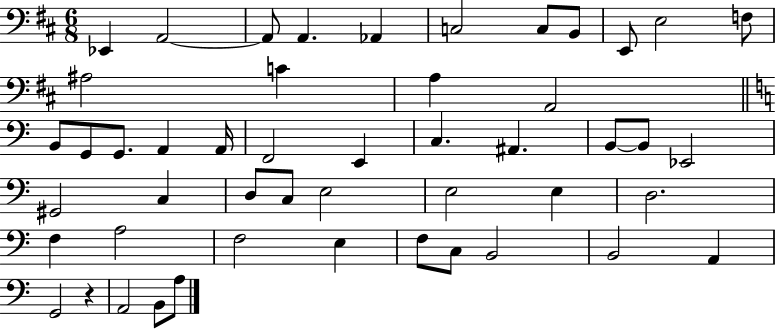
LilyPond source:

{
  \clef bass
  \numericTimeSignature
  \time 6/8
  \key d \major
  ees,4 a,2~ | a,8 a,4. aes,4 | c2 c8 b,8 | e,8 e2 f8 | \break ais2 c'4 | a4 a,2 | \bar "||" \break \key c \major b,8 g,8 g,8. a,4 a,16 | f,2 e,4 | c4. ais,4. | b,8~ b,8 ees,2 | \break gis,2 c4 | d8 c8 e2 | e2 e4 | d2. | \break f4 a2 | f2 e4 | f8 c8 b,2 | b,2 a,4 | \break g,2 r4 | a,2 b,8 a8 | \bar "|."
}